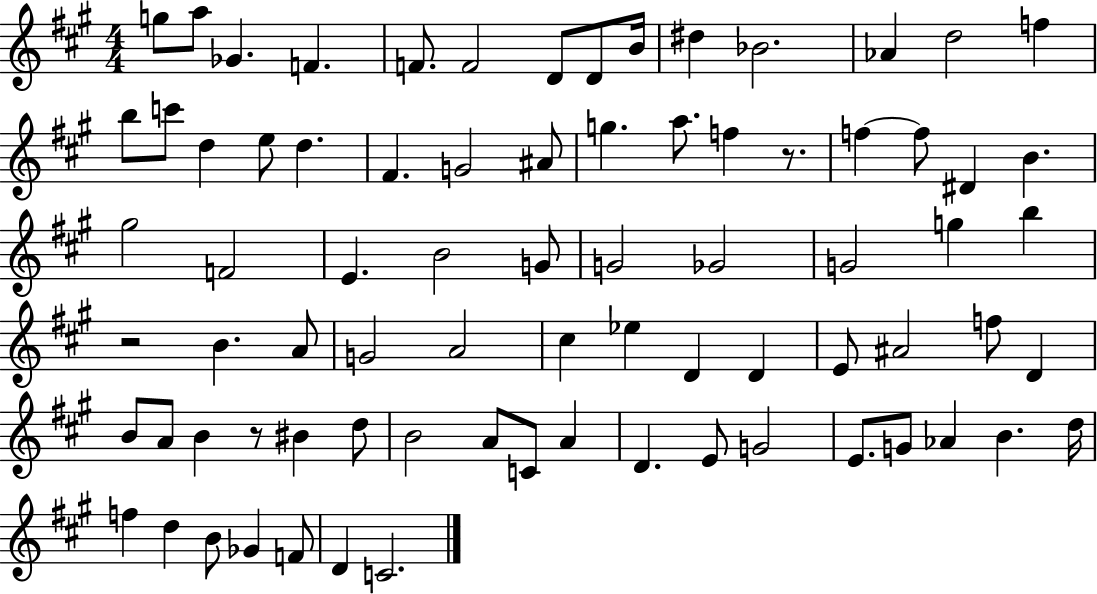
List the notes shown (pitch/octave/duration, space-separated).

G5/e A5/e Gb4/q. F4/q. F4/e. F4/h D4/e D4/e B4/s D#5/q Bb4/h. Ab4/q D5/h F5/q B5/e C6/e D5/q E5/e D5/q. F#4/q. G4/h A#4/e G5/q. A5/e. F5/q R/e. F5/q F5/e D#4/q B4/q. G#5/h F4/h E4/q. B4/h G4/e G4/h Gb4/h G4/h G5/q B5/q R/h B4/q. A4/e G4/h A4/h C#5/q Eb5/q D4/q D4/q E4/e A#4/h F5/e D4/q B4/e A4/e B4/q R/e B#4/q D5/e B4/h A4/e C4/e A4/q D4/q. E4/e G4/h E4/e. G4/e Ab4/q B4/q. D5/s F5/q D5/q B4/e Gb4/q F4/e D4/q C4/h.